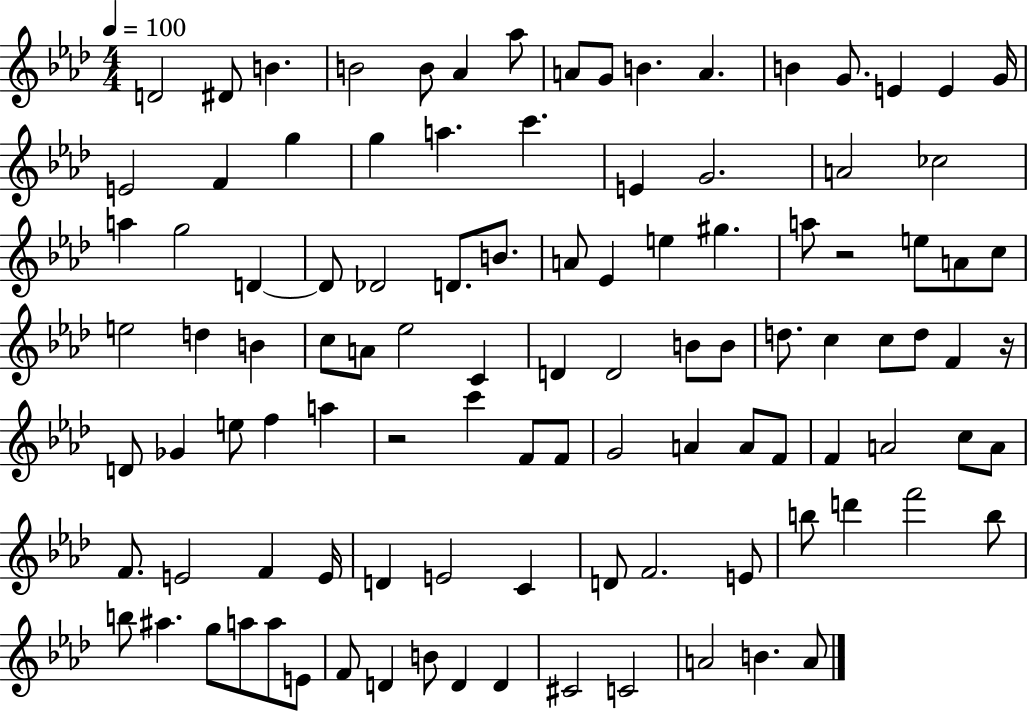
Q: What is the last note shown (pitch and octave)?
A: A4